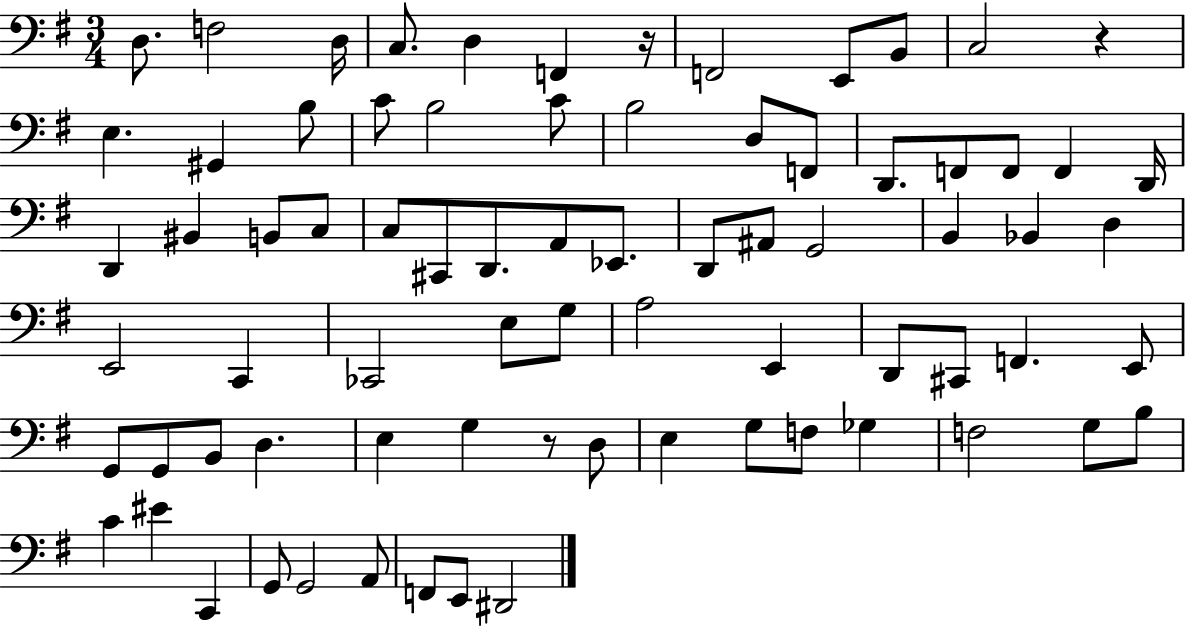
X:1
T:
M:3/4
L:1/8
K:G clef=bass
D,3/2 =F,4 D,/2 | C,3/2 D,2 =F,,2 z/2 | =F,,4 E,, B,, | C,4 z2 |
E,3 ^G,,2 B, | C B,4 C | B,4 D, =F,, | D,,3/2 =F,, =F,, =F,,2 D,,/2 |
D,,2 ^B,,2 =B,, C, | C, ^C,, D,,3/2 A,, _E,,3/2 | D,, ^A,, G,,4 | B,,2 _B,,2 D,2 |
E,,4 C,,2 | _C,,4 E, G, | A,4 E,,2 | D,, ^C,, =F,,3 E,, |
G,, G,, B,, D,3 | E,2 G,2 z D, | E,2 G, =F, _G,2 | =F,4 G, B, |
C2 ^E2 C,,2 | G,, G,,4 A,, | =F,, E,, ^D,,4 |]